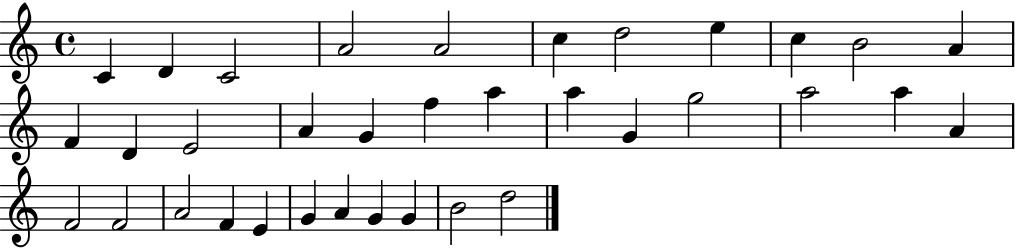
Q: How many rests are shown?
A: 0